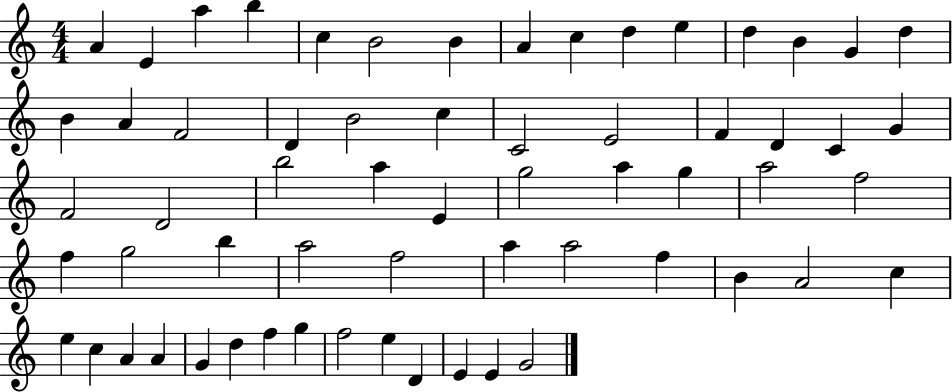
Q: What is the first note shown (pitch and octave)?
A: A4